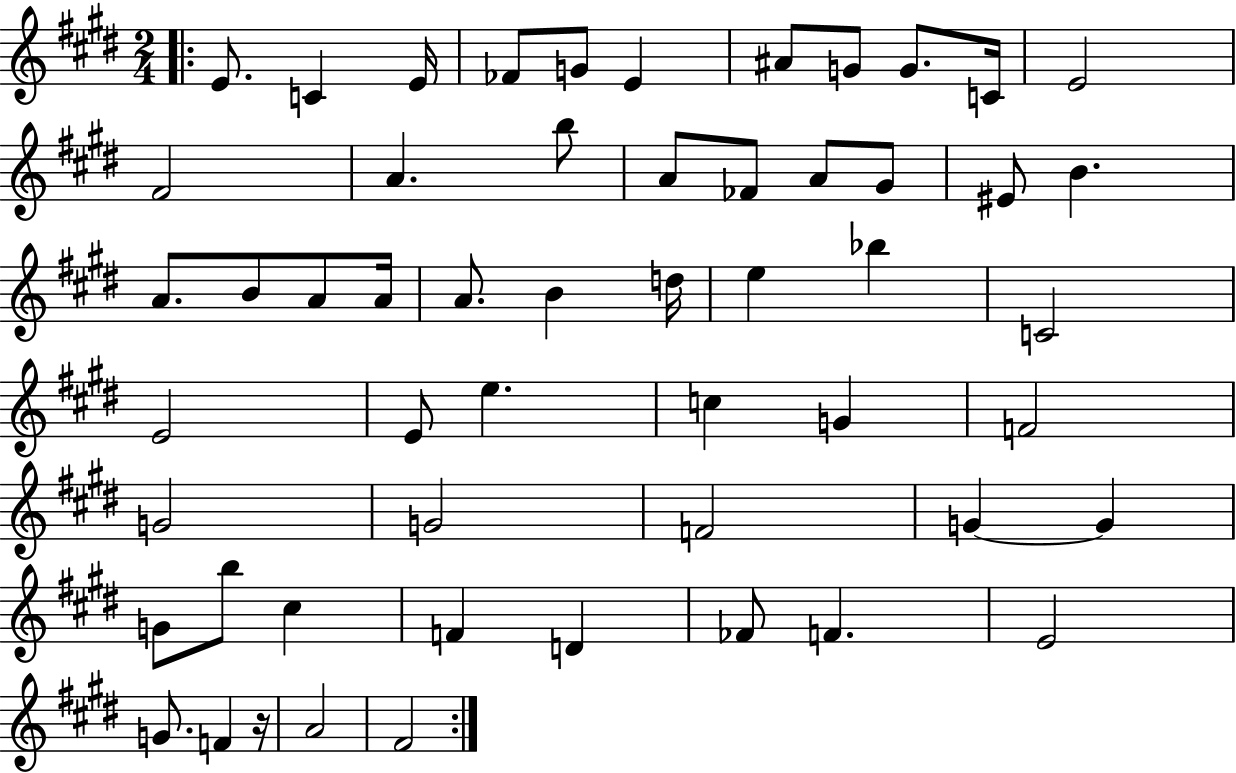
X:1
T:
M:2/4
L:1/8
K:E
|: E3/2 =C2 E/2 | _F =G E2 | ^A =G =G3/2 =C/2 | E4 |
F4 | A3 b | A _F A G | ^E B3 |
A3/2 B A A/2 | A3/2 B2 =d/2 | e2 _b2 | =C4 |
E4 | E e3 | =c2 =G2 | =F4 |
=G4 | =G4 | =F4 | =G2- =G2 |
=G b c2 | =F2 =D2 | _F =F3 | E4 |
=G3/2 =F2 z/2 | A4 | F4 :|